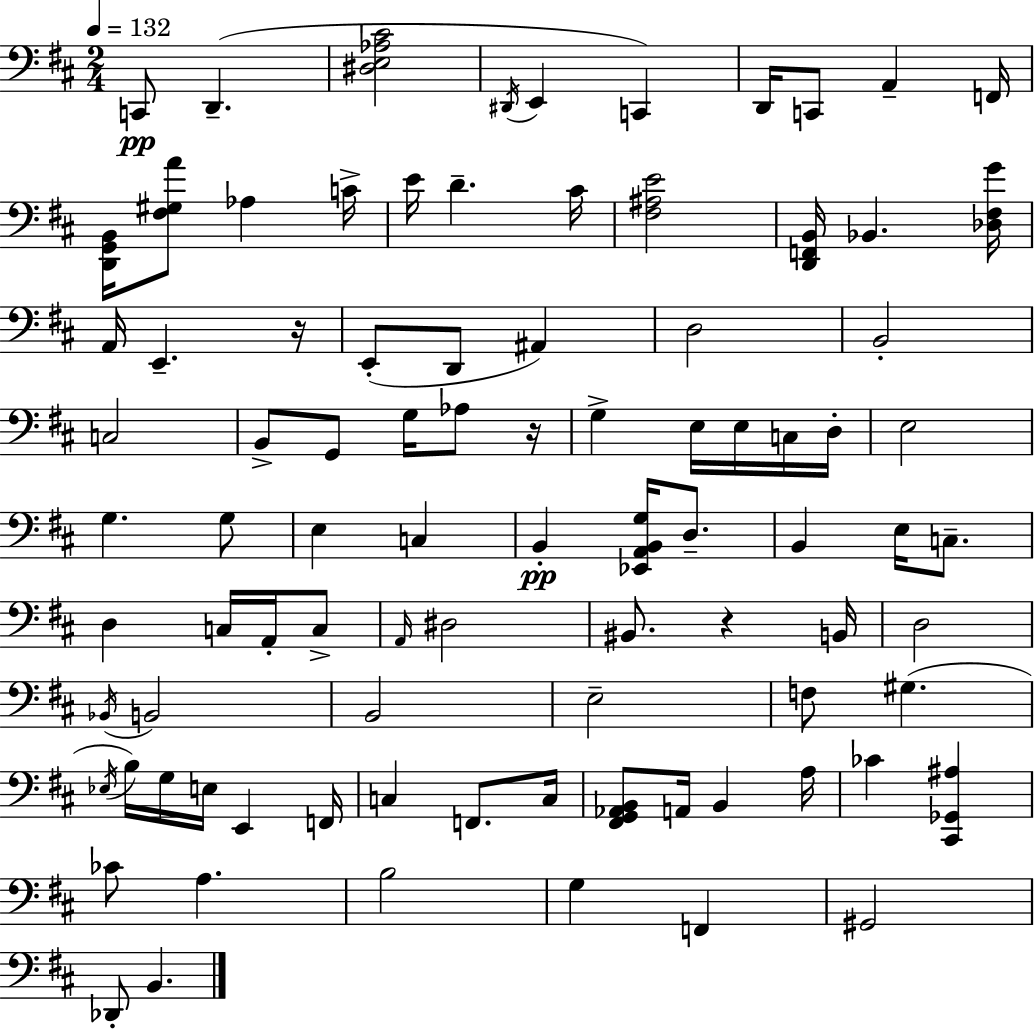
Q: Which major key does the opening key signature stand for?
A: D major